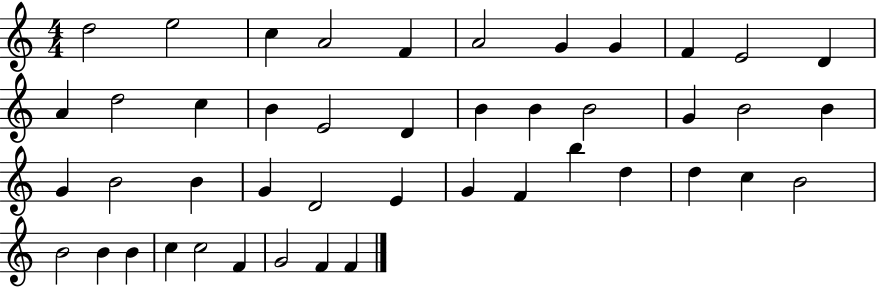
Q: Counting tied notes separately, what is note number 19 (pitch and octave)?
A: B4